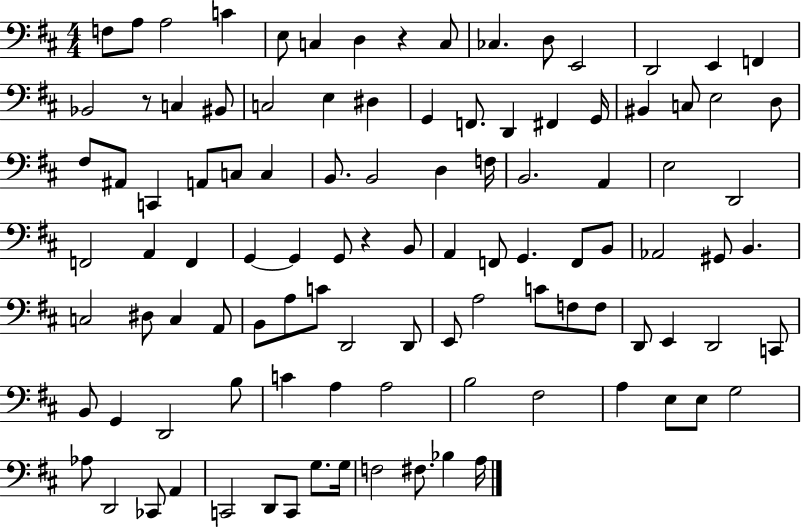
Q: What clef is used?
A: bass